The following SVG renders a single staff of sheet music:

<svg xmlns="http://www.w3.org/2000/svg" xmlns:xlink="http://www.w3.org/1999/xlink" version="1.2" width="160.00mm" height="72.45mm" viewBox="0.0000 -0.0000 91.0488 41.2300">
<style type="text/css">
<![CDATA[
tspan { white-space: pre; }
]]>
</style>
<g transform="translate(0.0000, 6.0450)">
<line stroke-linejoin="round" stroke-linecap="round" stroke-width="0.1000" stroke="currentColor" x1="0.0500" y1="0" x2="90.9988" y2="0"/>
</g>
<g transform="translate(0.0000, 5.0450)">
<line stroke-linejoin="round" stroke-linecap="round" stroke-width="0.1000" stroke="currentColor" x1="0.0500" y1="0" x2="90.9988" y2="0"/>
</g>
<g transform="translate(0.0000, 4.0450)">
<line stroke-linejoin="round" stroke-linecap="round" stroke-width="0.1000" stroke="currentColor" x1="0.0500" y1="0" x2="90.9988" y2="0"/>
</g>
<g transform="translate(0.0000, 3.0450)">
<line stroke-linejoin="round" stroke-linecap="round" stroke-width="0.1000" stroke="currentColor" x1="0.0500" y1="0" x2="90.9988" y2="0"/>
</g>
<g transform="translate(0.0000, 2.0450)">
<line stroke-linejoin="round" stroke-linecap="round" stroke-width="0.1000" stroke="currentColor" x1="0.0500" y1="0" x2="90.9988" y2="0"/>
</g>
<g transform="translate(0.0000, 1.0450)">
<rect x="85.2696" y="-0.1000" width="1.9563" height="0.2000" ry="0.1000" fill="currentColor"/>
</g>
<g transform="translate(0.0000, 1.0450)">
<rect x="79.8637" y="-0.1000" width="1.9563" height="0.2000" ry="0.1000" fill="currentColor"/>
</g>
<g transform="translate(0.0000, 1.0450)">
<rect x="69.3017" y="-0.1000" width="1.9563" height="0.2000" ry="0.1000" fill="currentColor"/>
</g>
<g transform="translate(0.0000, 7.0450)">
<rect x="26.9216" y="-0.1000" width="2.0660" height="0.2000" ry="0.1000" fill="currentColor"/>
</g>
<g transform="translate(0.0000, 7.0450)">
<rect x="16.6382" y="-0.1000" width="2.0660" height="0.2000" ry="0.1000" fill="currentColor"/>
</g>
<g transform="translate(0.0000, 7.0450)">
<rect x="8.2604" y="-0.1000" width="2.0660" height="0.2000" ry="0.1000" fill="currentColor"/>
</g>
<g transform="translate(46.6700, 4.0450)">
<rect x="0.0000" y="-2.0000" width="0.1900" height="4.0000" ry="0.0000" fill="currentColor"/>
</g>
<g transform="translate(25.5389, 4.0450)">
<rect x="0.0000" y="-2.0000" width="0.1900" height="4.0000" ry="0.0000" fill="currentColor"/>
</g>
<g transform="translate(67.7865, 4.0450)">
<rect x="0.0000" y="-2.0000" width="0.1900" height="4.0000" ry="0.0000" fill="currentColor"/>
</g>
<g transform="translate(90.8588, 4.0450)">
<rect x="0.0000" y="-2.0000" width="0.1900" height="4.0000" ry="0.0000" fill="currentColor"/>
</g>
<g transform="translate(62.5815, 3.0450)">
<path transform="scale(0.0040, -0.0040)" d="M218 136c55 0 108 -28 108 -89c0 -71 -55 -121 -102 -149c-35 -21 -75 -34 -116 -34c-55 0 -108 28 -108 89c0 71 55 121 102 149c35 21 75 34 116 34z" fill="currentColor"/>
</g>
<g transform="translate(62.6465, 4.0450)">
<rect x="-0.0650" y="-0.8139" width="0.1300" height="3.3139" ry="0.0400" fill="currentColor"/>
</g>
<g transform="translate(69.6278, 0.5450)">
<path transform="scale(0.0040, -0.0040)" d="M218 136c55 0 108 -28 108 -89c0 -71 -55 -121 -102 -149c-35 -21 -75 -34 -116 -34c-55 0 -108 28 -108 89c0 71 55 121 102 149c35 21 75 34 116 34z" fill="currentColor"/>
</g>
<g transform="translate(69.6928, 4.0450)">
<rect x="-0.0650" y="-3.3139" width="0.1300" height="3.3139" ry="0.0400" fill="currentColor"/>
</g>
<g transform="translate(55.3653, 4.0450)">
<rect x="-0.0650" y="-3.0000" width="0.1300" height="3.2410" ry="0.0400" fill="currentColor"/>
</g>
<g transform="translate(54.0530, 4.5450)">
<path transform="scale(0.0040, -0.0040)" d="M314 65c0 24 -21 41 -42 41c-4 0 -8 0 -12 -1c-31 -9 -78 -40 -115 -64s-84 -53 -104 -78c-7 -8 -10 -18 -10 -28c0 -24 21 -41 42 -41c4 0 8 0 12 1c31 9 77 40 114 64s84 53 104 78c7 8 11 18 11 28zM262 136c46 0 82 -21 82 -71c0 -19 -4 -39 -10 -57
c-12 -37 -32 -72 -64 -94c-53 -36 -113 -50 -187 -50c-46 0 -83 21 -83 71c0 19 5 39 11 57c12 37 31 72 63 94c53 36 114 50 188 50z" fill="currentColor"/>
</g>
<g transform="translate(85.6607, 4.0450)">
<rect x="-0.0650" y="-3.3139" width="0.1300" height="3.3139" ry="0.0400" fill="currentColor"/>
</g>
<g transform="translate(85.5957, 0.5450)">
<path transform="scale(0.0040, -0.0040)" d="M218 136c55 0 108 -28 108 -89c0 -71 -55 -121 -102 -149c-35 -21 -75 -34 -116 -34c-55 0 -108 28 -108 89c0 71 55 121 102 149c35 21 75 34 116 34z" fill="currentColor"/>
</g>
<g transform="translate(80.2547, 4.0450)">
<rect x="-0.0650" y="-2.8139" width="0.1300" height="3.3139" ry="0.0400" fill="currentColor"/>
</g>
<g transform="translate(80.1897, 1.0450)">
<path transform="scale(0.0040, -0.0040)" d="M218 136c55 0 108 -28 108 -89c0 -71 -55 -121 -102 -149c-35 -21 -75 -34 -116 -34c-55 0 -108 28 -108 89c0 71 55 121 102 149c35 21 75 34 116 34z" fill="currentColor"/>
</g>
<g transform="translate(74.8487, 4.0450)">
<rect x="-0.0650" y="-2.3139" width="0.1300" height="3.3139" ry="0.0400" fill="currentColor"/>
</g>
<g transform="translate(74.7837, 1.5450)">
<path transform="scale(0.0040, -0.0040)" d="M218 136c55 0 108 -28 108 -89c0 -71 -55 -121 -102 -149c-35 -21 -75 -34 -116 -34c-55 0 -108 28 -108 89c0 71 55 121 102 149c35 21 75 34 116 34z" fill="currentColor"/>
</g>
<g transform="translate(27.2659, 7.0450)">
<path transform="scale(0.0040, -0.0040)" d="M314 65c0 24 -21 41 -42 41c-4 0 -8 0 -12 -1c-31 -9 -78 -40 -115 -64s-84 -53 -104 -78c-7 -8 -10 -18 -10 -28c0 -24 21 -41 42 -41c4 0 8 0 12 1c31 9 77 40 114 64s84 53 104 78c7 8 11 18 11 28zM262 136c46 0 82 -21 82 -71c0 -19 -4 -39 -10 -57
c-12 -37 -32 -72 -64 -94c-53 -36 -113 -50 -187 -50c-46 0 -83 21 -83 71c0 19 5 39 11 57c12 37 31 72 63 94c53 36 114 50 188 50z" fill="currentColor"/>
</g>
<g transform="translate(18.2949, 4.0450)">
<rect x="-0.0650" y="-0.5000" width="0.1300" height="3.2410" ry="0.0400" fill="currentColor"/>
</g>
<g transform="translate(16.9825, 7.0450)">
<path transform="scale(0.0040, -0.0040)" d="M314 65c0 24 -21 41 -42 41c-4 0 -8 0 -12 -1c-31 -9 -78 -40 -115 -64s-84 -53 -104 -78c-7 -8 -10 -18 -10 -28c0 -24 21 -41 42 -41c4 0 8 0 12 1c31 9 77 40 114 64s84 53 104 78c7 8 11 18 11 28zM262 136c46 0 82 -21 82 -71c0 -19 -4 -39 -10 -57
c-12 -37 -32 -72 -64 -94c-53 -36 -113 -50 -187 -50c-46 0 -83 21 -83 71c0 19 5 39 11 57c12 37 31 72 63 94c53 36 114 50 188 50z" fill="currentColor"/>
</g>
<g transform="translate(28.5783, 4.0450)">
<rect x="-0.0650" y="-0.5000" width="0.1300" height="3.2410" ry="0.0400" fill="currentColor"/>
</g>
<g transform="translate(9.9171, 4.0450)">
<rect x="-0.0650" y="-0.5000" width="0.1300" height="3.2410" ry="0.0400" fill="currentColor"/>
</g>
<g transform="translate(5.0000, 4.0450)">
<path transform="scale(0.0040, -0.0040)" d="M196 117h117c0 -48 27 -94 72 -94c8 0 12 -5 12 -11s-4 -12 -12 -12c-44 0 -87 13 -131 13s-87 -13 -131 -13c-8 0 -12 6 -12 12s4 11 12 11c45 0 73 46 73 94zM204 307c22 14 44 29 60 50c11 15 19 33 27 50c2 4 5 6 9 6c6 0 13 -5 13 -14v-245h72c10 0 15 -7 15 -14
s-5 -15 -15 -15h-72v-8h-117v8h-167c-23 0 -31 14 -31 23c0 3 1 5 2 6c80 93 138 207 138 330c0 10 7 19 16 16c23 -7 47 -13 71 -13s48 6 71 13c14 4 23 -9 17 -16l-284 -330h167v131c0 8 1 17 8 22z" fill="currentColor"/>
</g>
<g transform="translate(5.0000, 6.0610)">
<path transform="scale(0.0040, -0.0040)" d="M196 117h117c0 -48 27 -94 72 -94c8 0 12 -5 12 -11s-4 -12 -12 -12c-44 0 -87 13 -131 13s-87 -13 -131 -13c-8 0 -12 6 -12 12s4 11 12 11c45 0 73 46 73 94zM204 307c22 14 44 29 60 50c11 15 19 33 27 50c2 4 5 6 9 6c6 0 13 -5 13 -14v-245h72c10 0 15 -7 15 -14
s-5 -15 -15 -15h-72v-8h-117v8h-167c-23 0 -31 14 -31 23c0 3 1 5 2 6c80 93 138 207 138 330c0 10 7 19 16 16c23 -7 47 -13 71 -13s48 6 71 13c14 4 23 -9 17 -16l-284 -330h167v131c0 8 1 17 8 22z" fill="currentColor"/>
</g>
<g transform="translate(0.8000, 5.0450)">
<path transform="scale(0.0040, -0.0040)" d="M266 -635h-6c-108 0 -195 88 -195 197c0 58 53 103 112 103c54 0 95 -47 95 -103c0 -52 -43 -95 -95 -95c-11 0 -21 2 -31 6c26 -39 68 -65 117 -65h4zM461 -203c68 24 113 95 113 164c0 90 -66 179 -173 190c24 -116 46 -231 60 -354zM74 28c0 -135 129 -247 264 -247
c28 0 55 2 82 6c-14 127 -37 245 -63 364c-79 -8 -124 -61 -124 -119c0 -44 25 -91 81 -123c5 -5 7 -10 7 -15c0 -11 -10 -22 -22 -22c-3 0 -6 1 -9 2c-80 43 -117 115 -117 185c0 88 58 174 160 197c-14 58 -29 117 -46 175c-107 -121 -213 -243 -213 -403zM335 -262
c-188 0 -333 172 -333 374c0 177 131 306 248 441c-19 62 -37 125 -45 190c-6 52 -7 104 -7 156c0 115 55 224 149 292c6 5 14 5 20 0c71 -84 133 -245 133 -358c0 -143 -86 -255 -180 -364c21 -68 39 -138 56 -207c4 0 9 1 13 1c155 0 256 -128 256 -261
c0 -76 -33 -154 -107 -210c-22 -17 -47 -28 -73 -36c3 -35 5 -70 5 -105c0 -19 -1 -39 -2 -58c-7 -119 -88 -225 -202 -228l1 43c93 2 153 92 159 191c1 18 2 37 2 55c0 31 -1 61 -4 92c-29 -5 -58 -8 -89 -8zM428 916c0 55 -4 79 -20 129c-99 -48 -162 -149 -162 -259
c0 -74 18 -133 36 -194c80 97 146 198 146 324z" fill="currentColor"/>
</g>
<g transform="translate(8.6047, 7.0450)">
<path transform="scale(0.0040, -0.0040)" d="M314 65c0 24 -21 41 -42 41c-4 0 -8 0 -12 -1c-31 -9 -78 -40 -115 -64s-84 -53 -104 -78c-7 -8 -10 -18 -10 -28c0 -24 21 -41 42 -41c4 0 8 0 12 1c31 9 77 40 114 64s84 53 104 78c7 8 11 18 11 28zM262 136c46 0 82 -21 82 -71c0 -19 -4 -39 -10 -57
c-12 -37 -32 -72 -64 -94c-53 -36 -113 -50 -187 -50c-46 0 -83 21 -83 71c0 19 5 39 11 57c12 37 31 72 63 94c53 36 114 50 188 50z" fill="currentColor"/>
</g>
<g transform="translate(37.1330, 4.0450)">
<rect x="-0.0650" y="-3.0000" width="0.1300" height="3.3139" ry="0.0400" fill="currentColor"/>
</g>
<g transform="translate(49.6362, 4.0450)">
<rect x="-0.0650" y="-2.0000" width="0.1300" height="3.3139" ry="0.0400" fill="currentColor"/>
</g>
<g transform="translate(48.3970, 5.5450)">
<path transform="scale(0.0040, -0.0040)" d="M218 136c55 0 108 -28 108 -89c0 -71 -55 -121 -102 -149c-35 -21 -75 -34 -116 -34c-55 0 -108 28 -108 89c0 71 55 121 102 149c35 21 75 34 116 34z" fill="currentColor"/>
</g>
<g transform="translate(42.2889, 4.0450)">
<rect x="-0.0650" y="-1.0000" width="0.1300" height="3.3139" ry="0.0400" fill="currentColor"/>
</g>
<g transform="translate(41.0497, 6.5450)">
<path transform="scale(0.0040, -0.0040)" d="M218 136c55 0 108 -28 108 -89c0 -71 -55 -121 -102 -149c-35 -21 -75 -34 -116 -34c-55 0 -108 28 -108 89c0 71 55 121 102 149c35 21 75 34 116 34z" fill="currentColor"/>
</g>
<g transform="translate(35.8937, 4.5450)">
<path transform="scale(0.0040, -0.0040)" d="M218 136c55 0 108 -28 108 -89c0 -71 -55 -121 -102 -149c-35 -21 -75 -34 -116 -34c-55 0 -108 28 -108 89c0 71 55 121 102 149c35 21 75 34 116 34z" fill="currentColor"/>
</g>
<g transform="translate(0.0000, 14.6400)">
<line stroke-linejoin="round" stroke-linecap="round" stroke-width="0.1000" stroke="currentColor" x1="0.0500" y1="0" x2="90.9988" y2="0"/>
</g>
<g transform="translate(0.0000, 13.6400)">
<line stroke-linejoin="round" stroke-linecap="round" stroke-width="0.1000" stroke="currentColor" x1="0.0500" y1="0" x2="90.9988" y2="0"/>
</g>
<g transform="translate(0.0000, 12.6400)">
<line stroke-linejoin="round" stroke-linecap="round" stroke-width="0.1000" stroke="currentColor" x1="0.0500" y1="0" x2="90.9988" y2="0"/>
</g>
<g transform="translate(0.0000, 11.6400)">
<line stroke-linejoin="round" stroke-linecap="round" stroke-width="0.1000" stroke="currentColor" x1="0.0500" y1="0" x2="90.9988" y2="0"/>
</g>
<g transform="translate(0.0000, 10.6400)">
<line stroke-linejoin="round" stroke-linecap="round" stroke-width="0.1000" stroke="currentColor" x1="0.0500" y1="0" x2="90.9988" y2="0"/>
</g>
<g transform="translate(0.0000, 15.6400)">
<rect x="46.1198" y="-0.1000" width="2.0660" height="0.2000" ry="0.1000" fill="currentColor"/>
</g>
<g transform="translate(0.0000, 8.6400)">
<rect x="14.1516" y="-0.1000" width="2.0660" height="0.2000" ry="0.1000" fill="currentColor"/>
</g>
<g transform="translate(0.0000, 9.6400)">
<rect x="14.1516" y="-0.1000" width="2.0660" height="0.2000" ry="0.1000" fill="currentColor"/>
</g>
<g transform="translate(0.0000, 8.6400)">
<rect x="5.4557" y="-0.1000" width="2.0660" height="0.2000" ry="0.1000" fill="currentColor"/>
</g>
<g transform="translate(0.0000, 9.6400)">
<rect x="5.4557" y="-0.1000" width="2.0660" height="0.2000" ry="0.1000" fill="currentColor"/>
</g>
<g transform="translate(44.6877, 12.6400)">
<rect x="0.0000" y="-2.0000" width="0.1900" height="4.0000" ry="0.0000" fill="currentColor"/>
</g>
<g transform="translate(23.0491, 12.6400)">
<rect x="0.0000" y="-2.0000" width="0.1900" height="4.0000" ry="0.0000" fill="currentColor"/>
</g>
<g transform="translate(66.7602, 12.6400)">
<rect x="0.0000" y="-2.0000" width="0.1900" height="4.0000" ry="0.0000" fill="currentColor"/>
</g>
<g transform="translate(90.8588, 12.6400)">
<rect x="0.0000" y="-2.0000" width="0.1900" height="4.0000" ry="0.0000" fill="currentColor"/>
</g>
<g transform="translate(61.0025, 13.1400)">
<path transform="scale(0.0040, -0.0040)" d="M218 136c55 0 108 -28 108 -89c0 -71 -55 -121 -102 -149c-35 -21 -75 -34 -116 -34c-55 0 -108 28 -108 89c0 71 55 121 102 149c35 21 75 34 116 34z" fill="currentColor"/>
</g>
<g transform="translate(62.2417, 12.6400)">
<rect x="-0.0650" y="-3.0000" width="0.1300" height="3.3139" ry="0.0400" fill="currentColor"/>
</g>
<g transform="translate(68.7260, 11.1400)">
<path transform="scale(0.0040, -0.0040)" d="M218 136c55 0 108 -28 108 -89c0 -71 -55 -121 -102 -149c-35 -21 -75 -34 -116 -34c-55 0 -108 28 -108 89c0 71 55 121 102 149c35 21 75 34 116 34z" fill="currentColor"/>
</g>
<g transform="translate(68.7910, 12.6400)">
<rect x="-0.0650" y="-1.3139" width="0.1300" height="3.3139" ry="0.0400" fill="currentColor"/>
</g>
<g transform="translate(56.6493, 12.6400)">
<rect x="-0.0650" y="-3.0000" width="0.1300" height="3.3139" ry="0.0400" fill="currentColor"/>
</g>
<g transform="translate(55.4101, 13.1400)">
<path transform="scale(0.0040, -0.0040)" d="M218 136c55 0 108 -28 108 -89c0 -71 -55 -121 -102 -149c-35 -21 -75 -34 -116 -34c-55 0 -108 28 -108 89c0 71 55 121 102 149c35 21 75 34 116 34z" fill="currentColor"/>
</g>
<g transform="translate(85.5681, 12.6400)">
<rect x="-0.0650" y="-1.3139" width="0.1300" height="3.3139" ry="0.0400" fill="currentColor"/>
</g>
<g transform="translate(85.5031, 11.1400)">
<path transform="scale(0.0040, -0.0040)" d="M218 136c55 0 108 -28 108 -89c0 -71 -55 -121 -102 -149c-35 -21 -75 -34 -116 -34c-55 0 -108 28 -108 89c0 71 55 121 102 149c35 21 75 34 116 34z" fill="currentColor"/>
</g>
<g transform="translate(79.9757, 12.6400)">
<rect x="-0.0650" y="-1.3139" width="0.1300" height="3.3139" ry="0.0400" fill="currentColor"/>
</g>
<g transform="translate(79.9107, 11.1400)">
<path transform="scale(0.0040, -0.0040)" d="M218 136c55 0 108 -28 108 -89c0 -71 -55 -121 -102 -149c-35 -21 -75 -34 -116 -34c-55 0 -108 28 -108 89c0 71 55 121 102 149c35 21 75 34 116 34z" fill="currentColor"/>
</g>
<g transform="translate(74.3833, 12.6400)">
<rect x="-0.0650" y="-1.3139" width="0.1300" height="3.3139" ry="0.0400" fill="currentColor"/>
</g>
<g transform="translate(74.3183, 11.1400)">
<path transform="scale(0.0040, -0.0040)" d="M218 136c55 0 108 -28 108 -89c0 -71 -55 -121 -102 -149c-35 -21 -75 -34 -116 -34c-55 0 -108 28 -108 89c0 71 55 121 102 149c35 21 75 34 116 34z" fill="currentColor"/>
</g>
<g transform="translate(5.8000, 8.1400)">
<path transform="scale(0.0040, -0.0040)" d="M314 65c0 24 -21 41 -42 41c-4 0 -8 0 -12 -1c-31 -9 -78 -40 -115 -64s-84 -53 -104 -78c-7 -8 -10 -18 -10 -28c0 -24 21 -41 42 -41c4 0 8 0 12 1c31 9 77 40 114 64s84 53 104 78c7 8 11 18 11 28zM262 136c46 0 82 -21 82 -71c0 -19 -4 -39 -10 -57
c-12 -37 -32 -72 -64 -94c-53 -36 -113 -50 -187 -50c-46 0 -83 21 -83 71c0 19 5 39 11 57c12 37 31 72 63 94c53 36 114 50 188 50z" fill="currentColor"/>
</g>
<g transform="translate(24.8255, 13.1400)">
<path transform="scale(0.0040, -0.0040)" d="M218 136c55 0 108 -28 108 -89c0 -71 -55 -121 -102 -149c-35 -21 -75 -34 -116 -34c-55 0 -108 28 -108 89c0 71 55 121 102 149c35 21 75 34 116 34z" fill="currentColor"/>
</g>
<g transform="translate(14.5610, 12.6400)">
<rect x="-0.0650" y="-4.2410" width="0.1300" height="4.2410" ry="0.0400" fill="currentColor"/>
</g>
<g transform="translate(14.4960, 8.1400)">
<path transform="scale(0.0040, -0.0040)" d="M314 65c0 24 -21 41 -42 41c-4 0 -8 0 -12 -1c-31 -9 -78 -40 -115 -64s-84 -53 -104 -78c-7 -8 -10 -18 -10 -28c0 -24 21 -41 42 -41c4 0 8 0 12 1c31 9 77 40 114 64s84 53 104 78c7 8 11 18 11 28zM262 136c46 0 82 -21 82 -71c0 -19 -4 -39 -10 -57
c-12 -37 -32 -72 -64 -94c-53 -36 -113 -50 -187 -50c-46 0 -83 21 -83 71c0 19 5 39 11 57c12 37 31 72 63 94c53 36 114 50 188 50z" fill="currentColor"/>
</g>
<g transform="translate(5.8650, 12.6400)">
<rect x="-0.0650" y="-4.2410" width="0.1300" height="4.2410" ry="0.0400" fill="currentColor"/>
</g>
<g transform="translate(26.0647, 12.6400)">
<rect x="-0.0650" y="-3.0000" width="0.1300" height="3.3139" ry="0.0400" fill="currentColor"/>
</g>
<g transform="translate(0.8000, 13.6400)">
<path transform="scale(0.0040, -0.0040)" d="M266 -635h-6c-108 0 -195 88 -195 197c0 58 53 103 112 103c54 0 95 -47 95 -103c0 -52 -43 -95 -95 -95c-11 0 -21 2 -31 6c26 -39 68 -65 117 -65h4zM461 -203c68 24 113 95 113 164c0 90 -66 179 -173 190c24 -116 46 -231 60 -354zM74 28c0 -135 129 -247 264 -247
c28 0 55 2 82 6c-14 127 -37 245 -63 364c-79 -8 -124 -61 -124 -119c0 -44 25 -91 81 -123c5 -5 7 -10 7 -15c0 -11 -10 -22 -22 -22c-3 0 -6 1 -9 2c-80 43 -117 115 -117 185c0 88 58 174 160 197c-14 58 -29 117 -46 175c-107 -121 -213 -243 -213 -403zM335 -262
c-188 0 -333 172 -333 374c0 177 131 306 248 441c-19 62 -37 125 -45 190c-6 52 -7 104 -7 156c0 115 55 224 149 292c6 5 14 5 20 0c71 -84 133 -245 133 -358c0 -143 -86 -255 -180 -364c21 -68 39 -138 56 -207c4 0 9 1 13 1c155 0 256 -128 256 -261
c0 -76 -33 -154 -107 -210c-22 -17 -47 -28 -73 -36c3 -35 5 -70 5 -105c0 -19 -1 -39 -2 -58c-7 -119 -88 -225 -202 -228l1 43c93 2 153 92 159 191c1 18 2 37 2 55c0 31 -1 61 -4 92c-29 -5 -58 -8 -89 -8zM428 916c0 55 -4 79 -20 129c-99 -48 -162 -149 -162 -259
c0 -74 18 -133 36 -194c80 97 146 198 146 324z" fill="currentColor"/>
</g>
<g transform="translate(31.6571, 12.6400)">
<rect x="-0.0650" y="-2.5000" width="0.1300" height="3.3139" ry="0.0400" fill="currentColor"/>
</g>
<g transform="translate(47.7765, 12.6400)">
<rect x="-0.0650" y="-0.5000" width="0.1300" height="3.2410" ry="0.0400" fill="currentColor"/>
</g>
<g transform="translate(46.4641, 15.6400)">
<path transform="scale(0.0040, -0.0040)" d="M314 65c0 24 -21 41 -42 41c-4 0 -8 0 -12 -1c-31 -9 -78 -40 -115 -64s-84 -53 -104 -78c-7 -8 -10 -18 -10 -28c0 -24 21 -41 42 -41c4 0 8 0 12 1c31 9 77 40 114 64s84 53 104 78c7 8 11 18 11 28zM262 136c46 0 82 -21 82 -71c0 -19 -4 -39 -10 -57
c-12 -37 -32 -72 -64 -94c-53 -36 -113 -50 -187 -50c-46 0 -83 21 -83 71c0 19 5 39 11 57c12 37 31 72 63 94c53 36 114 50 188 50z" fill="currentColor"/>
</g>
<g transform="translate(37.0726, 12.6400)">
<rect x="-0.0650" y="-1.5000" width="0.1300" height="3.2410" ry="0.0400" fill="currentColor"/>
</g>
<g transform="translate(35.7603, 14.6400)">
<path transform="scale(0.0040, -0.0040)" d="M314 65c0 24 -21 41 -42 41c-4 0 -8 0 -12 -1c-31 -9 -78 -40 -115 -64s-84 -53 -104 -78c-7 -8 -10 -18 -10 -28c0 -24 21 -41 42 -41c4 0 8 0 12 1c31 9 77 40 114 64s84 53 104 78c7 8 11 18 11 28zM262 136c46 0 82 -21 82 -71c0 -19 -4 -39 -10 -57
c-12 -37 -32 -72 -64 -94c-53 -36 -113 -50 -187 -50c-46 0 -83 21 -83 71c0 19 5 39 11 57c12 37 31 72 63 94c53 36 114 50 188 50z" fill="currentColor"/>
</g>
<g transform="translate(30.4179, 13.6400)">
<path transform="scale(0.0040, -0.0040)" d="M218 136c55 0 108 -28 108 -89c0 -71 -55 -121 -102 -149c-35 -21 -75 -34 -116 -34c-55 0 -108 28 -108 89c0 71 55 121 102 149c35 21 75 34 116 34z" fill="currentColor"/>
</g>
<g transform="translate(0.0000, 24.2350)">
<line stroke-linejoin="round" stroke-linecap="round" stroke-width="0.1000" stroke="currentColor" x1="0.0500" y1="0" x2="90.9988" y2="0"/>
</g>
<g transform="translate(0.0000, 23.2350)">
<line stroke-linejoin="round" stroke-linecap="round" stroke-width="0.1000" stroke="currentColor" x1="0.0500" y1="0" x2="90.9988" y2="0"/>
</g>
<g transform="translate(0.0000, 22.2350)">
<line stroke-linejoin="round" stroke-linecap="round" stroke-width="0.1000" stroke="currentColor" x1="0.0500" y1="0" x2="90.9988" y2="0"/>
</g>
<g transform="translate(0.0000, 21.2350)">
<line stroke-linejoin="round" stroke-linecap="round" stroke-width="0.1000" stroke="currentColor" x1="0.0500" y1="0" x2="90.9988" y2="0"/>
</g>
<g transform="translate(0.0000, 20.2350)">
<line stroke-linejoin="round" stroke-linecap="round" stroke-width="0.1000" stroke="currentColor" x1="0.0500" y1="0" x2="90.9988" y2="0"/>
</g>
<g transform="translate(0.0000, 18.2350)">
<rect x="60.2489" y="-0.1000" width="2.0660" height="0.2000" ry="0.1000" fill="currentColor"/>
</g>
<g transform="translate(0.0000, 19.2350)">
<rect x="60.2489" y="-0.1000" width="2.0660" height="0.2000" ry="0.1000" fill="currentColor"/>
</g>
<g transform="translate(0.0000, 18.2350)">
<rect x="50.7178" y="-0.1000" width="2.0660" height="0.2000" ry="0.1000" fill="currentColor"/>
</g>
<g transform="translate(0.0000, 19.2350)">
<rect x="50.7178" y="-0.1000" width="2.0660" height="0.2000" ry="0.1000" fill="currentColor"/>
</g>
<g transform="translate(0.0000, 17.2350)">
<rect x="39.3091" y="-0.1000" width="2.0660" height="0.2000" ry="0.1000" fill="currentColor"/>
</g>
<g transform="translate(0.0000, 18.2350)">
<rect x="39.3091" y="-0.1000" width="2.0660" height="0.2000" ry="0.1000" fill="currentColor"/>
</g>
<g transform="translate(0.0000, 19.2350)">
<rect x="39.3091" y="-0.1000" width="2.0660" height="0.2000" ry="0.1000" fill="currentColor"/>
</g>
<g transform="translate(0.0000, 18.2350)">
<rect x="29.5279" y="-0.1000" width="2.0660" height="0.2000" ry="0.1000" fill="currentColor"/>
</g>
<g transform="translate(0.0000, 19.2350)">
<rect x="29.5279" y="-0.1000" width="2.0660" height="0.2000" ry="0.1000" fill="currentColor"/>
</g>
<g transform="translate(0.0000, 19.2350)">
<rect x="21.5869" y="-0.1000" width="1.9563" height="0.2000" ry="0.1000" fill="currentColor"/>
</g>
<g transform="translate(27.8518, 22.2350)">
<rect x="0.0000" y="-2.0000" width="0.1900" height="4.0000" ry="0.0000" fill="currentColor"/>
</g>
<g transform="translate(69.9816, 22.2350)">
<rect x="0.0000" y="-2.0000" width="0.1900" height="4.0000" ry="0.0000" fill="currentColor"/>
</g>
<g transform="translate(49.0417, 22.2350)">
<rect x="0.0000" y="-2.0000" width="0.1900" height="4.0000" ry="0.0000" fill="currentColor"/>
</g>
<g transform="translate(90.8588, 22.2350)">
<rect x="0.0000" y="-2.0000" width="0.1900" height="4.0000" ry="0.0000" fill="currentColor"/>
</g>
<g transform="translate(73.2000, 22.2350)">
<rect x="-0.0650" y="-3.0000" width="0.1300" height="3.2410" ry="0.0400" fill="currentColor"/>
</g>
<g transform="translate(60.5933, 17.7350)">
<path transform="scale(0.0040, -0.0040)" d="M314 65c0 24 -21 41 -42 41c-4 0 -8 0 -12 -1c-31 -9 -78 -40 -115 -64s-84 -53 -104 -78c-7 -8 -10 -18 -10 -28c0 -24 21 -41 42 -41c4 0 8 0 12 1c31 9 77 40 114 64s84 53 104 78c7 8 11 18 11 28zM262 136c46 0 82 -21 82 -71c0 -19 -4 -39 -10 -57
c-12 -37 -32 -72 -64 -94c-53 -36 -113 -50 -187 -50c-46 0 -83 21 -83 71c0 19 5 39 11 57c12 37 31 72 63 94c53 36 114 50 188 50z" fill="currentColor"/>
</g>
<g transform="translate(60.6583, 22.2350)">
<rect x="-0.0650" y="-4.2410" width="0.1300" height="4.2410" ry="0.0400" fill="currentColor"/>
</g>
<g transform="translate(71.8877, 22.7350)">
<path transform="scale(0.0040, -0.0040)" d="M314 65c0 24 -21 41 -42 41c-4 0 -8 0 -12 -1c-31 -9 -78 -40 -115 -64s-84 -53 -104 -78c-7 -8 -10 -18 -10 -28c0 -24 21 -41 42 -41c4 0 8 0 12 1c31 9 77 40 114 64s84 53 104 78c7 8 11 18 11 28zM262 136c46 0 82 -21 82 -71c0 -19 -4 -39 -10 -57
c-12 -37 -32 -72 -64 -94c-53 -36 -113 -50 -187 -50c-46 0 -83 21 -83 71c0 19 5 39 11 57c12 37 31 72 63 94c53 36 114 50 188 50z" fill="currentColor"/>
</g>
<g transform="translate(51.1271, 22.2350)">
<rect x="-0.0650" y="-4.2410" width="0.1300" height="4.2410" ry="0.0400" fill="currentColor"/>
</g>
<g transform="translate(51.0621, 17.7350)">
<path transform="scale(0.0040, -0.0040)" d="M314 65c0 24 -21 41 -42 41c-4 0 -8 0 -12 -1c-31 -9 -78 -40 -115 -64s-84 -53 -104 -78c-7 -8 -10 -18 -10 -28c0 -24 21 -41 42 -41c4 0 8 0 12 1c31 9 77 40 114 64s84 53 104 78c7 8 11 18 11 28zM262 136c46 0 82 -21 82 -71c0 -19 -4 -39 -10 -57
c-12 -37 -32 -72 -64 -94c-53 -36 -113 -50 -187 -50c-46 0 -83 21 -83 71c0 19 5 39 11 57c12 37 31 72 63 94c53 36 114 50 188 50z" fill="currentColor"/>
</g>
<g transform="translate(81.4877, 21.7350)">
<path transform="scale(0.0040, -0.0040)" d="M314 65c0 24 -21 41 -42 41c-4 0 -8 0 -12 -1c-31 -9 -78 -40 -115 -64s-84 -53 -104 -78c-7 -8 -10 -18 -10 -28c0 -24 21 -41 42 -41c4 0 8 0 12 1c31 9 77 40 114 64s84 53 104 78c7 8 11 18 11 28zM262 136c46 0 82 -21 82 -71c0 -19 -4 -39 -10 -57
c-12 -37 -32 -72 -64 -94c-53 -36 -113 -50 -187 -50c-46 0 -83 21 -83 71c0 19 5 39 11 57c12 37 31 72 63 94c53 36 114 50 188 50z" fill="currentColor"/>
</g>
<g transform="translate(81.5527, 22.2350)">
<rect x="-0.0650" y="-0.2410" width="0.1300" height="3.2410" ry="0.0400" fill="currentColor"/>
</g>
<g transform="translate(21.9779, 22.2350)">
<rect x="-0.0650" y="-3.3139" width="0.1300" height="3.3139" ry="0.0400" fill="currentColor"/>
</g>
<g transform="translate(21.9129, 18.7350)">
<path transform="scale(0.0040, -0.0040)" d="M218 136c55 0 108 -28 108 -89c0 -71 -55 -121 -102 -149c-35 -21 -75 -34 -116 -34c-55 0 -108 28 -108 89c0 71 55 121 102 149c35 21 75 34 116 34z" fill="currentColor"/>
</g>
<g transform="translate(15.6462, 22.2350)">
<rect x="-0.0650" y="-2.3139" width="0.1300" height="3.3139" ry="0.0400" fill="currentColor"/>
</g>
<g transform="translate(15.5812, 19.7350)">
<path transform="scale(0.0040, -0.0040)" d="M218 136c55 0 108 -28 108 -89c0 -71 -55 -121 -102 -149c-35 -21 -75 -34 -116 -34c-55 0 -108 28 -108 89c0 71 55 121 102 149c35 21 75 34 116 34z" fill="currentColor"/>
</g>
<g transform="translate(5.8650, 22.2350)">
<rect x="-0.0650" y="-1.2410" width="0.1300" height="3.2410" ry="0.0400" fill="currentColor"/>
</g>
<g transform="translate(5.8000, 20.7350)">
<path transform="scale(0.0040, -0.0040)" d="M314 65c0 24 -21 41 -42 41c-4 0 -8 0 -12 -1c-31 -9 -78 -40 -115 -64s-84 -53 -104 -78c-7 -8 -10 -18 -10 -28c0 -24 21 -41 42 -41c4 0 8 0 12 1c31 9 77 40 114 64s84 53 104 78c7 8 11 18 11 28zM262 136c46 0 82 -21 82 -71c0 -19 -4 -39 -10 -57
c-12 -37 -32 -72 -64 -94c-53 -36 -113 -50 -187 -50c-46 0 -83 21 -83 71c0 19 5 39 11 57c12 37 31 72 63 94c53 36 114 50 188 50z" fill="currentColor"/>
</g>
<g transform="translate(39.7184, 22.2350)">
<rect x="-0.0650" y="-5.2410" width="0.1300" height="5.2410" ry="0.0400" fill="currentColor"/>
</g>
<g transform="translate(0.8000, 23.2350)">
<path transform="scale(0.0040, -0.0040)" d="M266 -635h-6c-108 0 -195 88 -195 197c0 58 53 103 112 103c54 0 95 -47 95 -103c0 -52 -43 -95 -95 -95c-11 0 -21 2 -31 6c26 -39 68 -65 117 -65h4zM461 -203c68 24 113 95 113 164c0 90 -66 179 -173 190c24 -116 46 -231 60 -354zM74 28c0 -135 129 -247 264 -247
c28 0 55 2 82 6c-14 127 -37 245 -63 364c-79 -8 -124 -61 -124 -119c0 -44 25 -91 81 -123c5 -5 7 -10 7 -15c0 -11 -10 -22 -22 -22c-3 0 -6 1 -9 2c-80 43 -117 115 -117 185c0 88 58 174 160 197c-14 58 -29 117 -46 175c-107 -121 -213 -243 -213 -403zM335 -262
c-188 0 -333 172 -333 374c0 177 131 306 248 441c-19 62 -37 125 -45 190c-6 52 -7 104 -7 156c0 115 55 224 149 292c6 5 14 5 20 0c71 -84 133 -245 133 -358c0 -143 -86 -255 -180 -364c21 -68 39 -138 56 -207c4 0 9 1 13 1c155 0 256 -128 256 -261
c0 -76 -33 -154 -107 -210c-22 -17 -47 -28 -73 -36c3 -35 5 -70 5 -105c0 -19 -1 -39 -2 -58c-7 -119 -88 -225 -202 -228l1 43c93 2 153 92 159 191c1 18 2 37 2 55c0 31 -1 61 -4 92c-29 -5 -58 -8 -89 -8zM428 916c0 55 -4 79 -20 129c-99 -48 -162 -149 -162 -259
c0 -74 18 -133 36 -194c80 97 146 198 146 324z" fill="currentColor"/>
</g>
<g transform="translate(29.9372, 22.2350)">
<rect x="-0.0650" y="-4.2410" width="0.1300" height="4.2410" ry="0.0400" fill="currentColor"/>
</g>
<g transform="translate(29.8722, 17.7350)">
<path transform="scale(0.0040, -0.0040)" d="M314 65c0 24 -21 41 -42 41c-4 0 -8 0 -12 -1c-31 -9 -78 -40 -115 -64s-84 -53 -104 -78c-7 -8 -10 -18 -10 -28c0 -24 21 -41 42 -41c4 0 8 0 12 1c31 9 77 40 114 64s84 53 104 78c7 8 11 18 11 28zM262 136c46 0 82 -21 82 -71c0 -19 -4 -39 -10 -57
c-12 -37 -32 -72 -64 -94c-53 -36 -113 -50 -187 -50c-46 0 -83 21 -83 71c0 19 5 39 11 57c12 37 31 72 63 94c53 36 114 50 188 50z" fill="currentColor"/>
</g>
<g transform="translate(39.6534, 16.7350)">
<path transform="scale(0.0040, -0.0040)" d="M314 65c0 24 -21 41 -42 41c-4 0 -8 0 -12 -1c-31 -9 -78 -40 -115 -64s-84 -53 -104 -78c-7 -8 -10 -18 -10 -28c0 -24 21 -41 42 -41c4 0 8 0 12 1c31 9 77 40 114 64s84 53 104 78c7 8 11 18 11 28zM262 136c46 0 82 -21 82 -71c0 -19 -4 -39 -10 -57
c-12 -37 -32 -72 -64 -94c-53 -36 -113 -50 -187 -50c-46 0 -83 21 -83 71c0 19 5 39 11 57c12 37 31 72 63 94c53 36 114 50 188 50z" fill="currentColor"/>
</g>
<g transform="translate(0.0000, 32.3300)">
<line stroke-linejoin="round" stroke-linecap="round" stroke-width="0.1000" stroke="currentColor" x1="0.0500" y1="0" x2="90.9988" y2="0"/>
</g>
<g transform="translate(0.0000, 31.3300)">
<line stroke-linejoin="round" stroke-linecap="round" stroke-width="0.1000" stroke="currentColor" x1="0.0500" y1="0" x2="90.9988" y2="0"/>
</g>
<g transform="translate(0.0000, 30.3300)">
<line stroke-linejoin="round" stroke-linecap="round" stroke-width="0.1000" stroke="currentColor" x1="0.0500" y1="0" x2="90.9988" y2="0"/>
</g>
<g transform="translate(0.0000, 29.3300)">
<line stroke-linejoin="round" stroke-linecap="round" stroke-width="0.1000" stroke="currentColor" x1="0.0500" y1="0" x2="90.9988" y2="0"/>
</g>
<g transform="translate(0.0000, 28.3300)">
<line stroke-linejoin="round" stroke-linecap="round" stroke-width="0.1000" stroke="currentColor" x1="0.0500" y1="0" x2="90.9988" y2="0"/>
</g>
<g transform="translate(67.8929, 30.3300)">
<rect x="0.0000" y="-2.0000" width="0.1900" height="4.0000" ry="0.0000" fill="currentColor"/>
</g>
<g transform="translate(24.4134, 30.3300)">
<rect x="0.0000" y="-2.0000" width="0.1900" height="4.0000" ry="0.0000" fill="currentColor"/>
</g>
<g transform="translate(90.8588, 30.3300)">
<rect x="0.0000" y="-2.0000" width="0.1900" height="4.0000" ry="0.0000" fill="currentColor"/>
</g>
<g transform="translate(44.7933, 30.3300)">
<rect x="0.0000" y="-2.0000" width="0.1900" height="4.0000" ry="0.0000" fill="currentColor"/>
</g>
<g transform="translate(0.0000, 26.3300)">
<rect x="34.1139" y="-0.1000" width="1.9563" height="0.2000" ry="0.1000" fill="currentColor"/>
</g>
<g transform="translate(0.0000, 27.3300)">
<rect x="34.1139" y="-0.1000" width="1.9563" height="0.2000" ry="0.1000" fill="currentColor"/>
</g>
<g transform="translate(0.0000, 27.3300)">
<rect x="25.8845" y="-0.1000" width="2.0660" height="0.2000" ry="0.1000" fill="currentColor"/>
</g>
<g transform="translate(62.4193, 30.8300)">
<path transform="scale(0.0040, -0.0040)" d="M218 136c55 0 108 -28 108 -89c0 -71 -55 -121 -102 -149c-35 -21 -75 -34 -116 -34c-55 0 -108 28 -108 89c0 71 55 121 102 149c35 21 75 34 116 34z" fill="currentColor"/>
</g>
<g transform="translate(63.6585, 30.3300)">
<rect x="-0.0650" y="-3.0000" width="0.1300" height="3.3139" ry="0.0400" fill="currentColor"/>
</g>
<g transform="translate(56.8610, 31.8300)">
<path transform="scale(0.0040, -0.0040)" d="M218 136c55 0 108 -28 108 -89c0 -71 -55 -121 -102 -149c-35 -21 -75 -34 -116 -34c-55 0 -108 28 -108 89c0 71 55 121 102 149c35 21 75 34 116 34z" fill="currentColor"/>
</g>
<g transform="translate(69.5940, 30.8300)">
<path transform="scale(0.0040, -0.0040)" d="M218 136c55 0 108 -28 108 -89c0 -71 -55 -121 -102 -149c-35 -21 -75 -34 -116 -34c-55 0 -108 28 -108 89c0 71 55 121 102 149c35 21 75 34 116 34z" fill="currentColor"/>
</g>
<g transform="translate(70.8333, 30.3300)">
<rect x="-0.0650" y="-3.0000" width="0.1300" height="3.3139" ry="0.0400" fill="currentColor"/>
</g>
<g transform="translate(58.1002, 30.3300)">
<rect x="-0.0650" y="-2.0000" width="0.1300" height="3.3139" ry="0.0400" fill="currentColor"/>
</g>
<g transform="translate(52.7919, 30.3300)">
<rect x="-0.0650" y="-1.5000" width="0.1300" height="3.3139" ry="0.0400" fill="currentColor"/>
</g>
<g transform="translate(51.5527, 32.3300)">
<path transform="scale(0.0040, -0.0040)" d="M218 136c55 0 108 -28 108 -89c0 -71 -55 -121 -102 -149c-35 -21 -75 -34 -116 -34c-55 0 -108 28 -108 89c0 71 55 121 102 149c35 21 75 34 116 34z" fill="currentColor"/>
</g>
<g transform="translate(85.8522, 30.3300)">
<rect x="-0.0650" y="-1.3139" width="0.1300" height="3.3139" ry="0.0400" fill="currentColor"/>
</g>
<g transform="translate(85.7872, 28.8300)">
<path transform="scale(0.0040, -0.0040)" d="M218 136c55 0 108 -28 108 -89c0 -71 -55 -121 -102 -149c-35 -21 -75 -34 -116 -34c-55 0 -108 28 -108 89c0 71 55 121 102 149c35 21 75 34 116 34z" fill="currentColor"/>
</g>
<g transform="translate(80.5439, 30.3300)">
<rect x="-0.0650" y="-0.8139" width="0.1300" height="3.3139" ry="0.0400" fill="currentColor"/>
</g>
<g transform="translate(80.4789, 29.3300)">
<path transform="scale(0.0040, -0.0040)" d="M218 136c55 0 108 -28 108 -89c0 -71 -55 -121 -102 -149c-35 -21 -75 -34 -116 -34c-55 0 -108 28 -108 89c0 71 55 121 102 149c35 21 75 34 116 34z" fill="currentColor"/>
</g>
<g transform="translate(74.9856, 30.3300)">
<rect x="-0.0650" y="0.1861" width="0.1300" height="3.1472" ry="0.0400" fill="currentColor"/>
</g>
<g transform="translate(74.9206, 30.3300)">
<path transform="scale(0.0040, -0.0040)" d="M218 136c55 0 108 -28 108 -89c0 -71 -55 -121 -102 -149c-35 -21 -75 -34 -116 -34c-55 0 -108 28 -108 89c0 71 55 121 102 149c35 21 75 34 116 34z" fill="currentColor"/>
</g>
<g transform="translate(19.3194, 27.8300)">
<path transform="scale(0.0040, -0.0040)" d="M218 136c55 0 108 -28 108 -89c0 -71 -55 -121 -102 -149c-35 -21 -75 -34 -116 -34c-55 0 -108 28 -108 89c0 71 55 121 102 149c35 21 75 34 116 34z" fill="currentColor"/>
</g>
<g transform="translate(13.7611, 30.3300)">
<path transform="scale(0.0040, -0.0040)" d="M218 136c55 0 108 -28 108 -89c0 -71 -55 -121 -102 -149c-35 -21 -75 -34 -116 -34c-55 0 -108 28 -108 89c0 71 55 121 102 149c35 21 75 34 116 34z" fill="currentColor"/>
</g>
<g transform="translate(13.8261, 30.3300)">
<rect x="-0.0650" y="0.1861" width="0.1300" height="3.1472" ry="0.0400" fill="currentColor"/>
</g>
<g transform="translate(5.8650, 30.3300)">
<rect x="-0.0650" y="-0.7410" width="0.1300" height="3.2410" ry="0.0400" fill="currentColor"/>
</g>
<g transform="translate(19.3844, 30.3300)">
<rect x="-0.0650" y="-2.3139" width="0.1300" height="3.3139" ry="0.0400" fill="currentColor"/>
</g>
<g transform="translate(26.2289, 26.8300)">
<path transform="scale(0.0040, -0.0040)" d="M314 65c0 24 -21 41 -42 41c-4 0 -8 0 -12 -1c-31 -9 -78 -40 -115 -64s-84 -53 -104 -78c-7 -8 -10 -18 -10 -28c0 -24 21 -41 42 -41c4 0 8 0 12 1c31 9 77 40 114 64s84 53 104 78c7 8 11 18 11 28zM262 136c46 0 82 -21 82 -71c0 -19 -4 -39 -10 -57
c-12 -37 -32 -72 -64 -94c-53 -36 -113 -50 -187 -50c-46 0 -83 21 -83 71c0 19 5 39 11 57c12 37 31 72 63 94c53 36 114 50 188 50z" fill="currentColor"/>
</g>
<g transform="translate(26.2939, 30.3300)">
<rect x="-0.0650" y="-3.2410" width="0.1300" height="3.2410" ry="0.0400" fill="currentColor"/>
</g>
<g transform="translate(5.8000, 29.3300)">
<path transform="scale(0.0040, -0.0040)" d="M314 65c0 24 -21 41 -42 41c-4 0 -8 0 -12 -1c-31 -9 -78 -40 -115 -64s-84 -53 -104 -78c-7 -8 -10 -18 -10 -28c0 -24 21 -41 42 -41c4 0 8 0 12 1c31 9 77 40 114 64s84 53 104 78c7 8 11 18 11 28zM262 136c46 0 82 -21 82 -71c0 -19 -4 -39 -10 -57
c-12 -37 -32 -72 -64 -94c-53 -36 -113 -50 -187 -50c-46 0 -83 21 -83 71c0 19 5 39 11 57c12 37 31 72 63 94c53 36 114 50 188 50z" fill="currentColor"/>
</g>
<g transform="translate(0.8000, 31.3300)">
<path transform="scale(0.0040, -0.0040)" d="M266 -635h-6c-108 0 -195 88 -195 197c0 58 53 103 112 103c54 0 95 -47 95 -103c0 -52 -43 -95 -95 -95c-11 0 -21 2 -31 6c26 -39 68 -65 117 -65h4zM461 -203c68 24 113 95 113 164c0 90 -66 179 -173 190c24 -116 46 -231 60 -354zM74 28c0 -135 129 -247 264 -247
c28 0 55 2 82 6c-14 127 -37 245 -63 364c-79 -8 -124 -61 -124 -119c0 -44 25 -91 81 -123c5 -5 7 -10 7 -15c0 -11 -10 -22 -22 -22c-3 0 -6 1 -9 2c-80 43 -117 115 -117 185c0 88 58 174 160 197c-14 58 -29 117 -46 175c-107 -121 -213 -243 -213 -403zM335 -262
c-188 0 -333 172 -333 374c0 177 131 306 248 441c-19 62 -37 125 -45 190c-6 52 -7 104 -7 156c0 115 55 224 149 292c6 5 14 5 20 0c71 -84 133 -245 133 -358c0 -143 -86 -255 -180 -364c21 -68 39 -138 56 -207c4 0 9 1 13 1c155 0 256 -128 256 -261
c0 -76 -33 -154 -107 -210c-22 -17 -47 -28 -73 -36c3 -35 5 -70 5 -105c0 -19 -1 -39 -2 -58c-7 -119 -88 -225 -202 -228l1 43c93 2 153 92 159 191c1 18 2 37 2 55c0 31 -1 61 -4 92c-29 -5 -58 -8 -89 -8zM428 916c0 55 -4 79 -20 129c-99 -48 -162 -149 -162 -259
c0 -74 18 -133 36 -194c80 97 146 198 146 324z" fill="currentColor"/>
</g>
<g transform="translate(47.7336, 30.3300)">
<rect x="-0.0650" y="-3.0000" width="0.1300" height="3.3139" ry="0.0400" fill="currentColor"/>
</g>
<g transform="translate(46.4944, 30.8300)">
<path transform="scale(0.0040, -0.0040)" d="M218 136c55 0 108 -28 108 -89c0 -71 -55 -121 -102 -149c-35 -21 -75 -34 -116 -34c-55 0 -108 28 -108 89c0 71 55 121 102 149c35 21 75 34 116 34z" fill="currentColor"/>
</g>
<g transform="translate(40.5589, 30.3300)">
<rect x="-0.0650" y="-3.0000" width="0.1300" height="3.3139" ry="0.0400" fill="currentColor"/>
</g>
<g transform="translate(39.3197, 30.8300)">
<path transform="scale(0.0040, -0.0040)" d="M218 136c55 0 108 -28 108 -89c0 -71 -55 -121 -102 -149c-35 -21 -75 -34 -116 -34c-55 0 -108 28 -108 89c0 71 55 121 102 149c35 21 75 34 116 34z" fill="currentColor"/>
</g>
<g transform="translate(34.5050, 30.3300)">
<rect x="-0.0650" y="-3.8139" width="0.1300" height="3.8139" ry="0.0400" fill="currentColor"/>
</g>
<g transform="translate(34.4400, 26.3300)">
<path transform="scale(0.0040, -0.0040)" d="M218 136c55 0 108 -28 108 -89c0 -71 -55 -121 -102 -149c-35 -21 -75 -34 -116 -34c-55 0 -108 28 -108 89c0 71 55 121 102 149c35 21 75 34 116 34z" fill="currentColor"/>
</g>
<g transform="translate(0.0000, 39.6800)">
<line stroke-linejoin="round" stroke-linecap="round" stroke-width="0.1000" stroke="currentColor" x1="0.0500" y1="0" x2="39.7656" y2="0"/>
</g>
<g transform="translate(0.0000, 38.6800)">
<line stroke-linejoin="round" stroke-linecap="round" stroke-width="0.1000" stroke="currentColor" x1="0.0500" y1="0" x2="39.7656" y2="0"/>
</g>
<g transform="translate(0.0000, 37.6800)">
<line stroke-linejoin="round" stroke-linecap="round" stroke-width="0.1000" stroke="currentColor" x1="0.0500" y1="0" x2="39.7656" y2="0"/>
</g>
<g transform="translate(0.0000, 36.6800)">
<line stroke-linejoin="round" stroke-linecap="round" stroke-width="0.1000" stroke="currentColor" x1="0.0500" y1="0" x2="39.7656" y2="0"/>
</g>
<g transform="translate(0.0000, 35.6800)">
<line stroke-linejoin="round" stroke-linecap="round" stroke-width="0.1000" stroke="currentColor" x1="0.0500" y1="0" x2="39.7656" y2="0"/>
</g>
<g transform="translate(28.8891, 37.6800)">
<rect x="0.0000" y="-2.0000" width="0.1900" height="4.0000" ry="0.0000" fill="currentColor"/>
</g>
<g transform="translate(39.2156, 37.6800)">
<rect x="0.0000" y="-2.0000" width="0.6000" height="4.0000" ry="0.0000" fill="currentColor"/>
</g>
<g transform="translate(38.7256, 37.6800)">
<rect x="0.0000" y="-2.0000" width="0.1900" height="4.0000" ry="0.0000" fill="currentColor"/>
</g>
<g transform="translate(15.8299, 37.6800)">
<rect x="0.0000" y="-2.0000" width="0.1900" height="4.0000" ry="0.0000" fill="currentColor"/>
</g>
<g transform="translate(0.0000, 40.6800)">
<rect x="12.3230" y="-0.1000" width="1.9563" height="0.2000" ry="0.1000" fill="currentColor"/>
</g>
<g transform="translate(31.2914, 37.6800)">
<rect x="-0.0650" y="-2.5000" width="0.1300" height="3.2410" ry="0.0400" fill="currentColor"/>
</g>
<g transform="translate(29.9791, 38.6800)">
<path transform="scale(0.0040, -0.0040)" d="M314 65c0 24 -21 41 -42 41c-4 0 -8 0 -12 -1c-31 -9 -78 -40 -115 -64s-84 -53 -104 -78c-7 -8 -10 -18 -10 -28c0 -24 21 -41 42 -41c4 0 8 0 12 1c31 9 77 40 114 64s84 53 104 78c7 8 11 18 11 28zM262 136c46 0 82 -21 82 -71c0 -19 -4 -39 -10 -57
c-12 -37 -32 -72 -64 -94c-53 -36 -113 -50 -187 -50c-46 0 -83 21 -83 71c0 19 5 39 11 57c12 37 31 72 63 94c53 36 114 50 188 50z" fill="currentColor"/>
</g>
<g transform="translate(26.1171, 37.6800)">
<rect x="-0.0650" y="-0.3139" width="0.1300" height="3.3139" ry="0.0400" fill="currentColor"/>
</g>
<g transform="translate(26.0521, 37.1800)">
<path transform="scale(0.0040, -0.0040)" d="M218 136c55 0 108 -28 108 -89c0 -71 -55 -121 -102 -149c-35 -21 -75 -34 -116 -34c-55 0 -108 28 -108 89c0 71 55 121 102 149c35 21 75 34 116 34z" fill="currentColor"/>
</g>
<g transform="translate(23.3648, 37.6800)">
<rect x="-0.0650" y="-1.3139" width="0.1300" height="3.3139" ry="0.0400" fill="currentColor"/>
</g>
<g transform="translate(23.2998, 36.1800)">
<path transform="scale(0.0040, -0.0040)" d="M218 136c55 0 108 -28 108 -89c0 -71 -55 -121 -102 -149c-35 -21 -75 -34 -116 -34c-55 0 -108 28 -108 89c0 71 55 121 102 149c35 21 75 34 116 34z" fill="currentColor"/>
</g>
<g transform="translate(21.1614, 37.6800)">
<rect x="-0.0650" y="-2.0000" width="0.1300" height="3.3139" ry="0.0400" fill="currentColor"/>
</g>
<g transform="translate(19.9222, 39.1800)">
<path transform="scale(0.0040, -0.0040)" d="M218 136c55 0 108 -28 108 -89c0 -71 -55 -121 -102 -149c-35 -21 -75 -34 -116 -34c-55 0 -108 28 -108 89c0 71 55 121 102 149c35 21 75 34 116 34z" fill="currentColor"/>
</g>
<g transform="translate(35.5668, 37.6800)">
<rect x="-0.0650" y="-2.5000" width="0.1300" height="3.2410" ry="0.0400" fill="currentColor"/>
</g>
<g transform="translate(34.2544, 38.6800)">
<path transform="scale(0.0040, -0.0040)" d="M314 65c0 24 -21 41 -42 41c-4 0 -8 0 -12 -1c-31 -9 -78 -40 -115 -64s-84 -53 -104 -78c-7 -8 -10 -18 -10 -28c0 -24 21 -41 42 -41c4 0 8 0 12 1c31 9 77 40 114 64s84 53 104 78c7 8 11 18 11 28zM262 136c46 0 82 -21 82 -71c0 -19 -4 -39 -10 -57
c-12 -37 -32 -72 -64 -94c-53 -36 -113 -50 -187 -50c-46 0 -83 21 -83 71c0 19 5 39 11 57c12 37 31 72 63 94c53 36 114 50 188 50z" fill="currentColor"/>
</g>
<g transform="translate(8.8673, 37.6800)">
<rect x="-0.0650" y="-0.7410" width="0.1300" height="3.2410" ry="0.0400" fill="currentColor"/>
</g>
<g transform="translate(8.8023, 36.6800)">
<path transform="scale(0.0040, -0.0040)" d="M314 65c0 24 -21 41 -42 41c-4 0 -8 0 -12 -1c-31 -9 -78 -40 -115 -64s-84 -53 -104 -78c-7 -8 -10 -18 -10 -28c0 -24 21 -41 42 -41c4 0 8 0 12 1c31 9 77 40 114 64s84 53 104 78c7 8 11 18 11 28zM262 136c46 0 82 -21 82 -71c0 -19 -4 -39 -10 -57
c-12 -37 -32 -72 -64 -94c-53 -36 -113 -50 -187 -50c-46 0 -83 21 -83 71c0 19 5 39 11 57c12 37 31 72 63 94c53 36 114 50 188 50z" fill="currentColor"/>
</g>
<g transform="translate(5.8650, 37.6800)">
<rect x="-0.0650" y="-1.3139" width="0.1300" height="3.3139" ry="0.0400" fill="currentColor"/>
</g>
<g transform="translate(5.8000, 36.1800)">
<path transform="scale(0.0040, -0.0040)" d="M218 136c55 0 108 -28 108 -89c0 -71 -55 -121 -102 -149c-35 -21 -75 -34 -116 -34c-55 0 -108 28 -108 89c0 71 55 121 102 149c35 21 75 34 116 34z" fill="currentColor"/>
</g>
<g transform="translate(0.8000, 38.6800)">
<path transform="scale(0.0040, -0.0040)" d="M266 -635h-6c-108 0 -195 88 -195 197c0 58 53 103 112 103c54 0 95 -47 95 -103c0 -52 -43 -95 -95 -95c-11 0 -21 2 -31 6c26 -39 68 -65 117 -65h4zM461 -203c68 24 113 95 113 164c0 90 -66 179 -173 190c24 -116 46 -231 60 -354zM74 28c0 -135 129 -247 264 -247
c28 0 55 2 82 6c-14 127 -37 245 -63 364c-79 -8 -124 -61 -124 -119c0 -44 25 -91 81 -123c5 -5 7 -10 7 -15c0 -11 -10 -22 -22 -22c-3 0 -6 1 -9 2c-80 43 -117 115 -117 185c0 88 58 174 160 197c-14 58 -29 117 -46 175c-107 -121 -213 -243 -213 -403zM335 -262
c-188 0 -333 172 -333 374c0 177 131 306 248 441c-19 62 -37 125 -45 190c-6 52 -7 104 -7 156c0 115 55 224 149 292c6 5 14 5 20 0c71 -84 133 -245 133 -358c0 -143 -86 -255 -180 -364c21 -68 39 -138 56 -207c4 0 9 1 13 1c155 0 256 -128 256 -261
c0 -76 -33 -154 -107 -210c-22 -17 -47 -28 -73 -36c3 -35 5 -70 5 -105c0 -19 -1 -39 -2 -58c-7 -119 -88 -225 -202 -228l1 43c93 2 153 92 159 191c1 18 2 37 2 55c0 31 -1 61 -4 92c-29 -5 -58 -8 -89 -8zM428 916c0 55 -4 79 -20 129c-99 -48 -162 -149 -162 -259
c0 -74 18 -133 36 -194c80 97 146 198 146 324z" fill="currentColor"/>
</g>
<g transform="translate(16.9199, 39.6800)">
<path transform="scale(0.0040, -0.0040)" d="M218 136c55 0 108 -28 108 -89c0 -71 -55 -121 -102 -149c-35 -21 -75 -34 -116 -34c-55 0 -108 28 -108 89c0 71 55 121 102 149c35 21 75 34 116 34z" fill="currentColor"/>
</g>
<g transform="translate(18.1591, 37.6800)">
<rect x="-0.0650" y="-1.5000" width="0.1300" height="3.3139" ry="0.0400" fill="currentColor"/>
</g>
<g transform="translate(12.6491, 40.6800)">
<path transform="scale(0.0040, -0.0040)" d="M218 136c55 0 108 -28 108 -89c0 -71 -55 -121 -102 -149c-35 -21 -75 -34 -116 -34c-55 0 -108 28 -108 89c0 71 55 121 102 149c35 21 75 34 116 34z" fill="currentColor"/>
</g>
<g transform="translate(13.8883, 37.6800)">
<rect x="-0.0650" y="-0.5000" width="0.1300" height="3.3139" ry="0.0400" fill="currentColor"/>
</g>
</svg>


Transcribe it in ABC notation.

X:1
T:
M:4/4
L:1/8
K:C
C4 C4 | C4 A2 D2 | F2 A4 d2 | b2 g2 a2 b2 |
d'4 d'4 | A2 G2 E4 | C4 A2 A2 | e2 e2 e2 e2 |
e4 g2 b2 | d'4 f'4 | d'4 d'4 | A4 c4 |
d4 B2 g2 | b4 c'2 A2 | A2 E2 F2 A2 | A2 B2 d2 e2 |
e2 d4 C2 | E2 F2 e2 c2 | G4 G4 |]